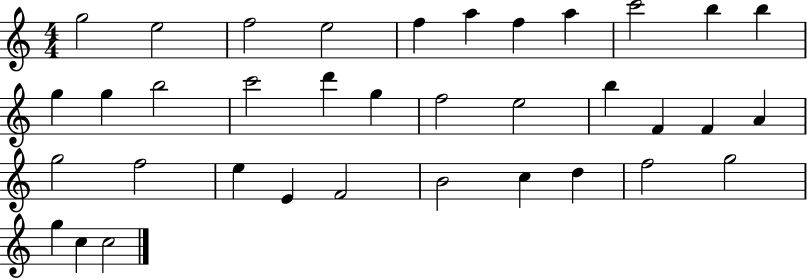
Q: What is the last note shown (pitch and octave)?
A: C5